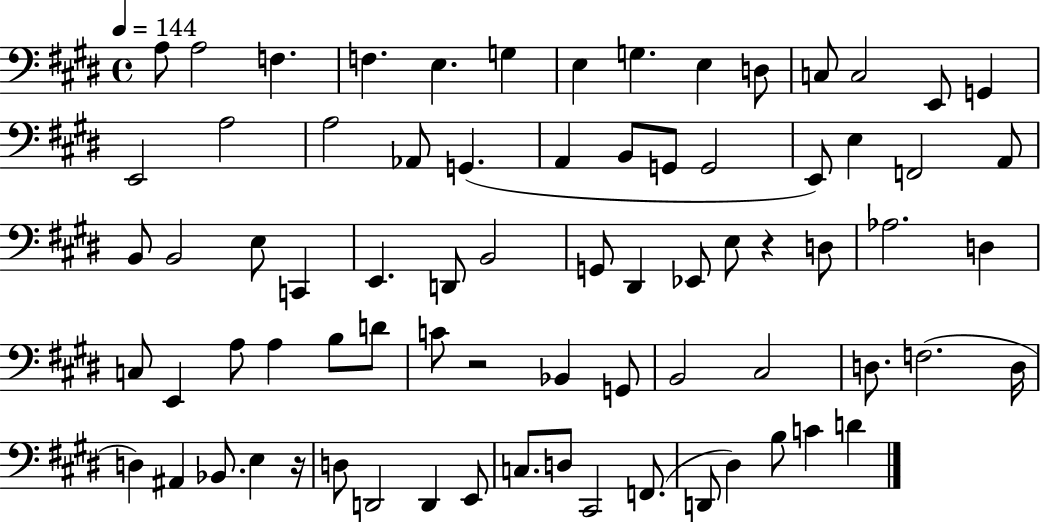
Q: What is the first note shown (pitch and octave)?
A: A3